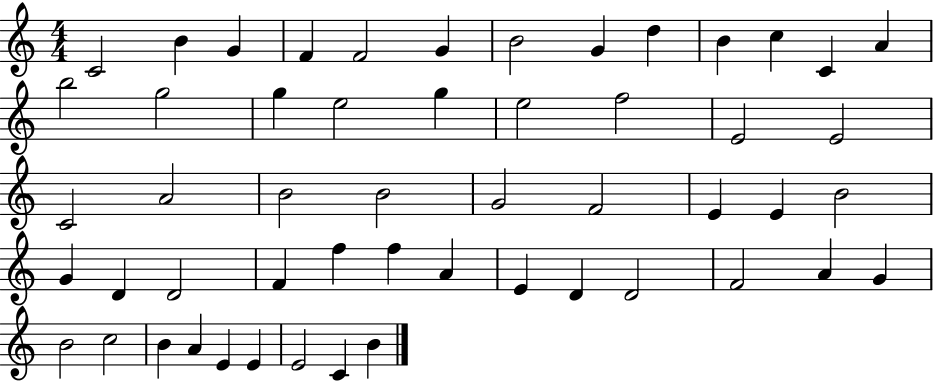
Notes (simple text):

C4/h B4/q G4/q F4/q F4/h G4/q B4/h G4/q D5/q B4/q C5/q C4/q A4/q B5/h G5/h G5/q E5/h G5/q E5/h F5/h E4/h E4/h C4/h A4/h B4/h B4/h G4/h F4/h E4/q E4/q B4/h G4/q D4/q D4/h F4/q F5/q F5/q A4/q E4/q D4/q D4/h F4/h A4/q G4/q B4/h C5/h B4/q A4/q E4/q E4/q E4/h C4/q B4/q